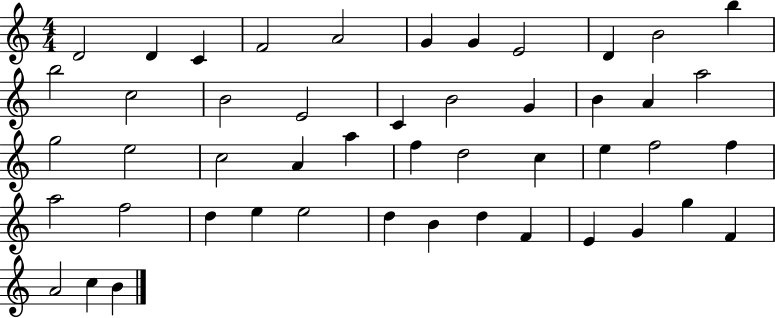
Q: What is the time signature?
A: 4/4